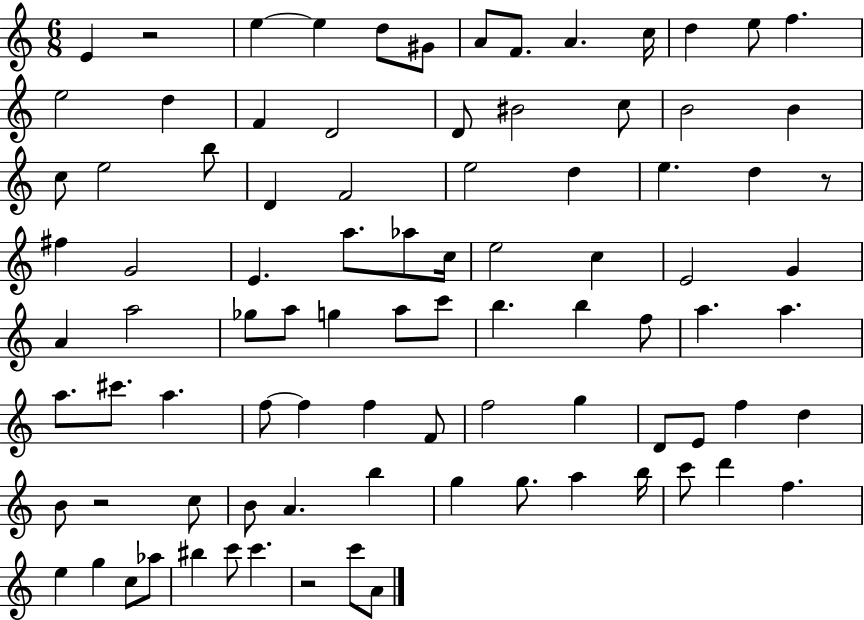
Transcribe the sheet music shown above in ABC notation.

X:1
T:
M:6/8
L:1/8
K:C
E2 z4 | e2- e2 d ^G | A F3/2 A3 c/2 | d2 e f3 |
e4 d2 | F2 D4 | D ^B4 c | B4 B2 |
c e4 b | D2 F4 | e4 d2 | e3 d2 z |
^f2 G4 | E3 a3/2 _a c/2 | e4 c2 | E4 G2 |
A2 a4 | _g a =g2 a c' | b3 b2 f | a3 a3 |
a3/2 ^c'3/2 a3 | f- f2 f2 F | f4 g2 | D E f2 d2 |
B z4 c | B A3 b2 | g2 g3/2 a2 b/2 | c' d'2 f3 |
e2 g2 c _a | ^b2 c' c'3 | z4 c' A |]